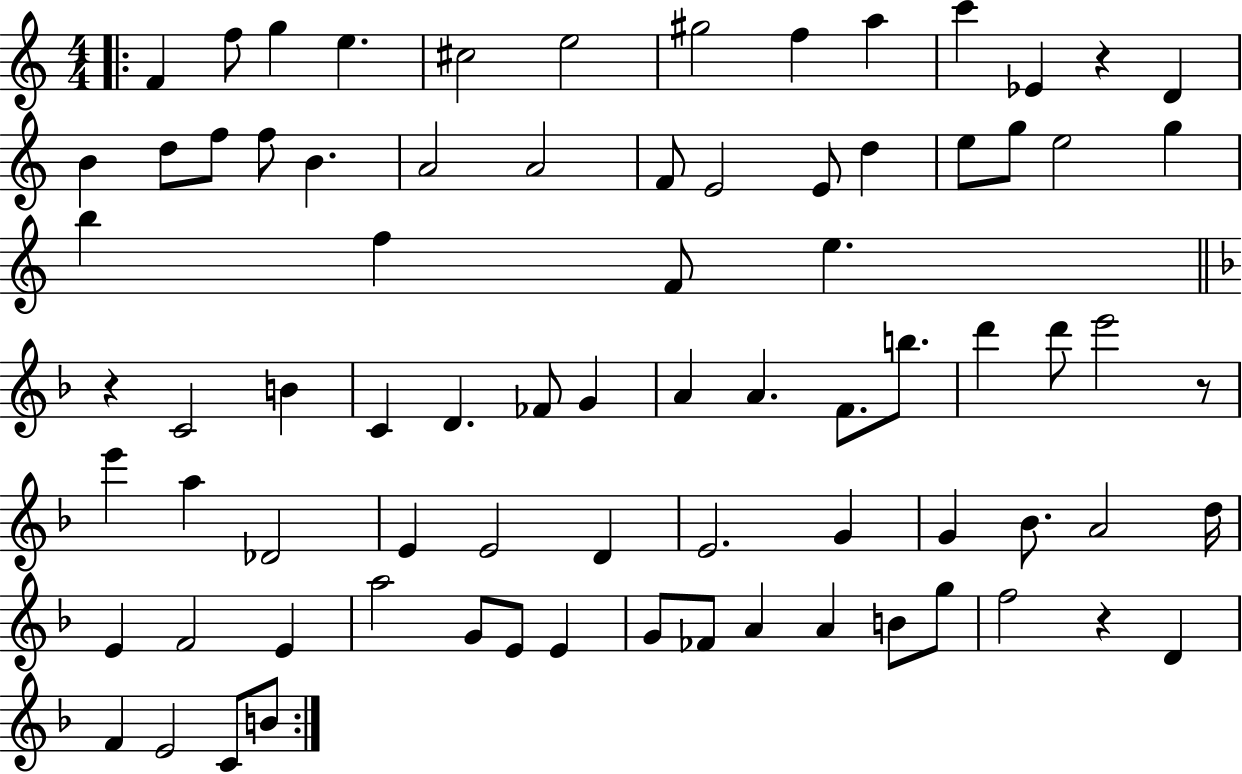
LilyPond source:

{
  \clef treble
  \numericTimeSignature
  \time 4/4
  \key c \major
  \repeat volta 2 { \bar ".|:" f'4 f''8 g''4 e''4. | cis''2 e''2 | gis''2 f''4 a''4 | c'''4 ees'4 r4 d'4 | \break b'4 d''8 f''8 f''8 b'4. | a'2 a'2 | f'8 e'2 e'8 d''4 | e''8 g''8 e''2 g''4 | \break b''4 f''4 f'8 e''4. | \bar "||" \break \key f \major r4 c'2 b'4 | c'4 d'4. fes'8 g'4 | a'4 a'4. f'8. b''8. | d'''4 d'''8 e'''2 r8 | \break e'''4 a''4 des'2 | e'4 e'2 d'4 | e'2. g'4 | g'4 bes'8. a'2 d''16 | \break e'4 f'2 e'4 | a''2 g'8 e'8 e'4 | g'8 fes'8 a'4 a'4 b'8 g''8 | f''2 r4 d'4 | \break f'4 e'2 c'8 b'8 | }
}